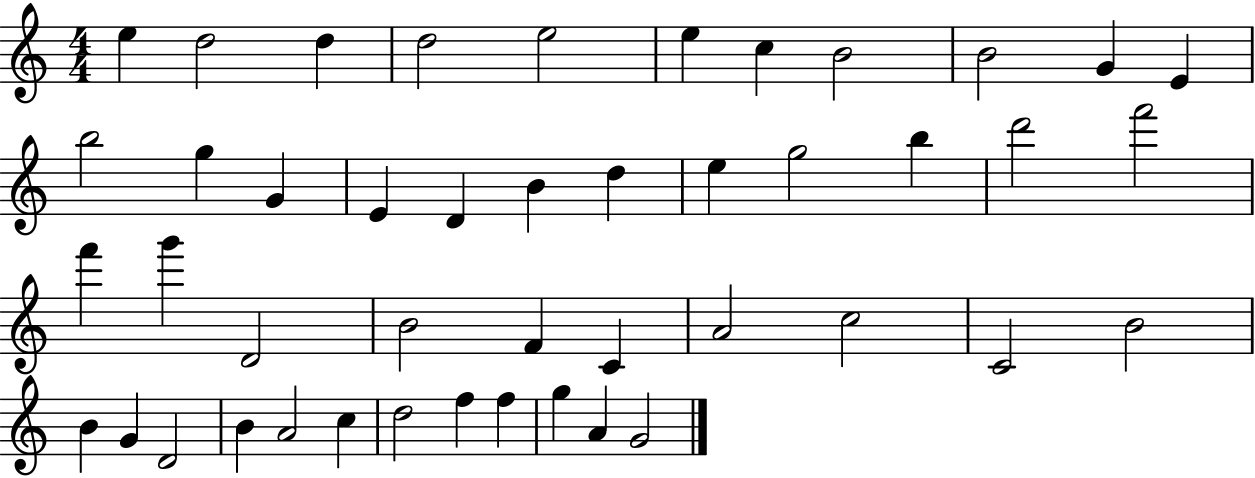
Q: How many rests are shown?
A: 0